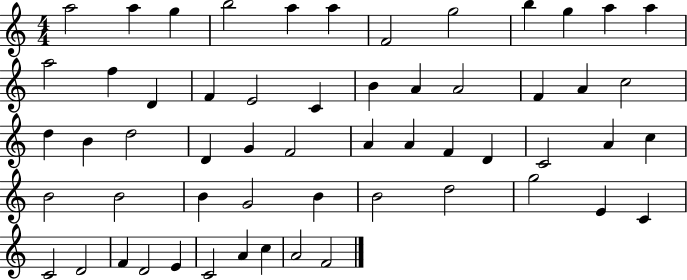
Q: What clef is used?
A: treble